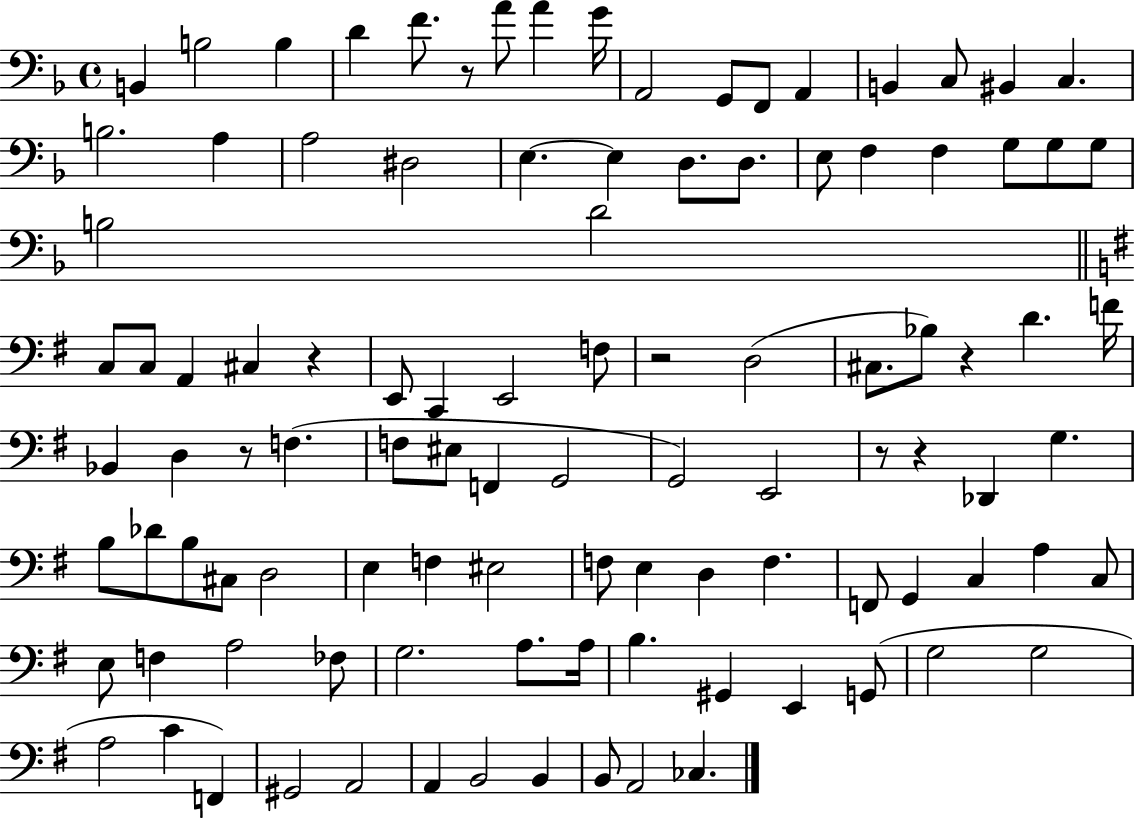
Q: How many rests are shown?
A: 7